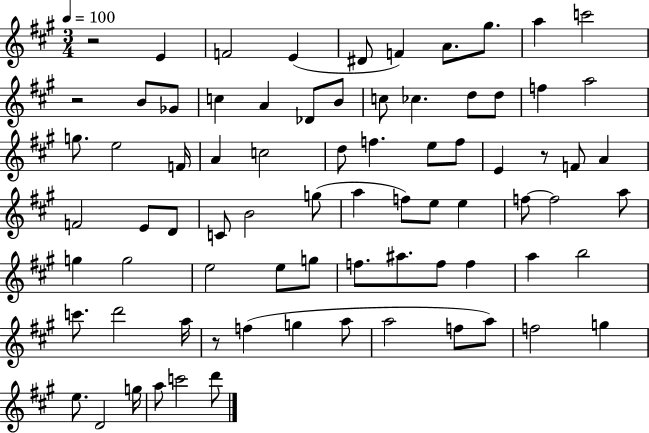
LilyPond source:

{
  \clef treble
  \numericTimeSignature
  \time 3/4
  \key a \major
  \tempo 4 = 100
  r2 e'4 | f'2 e'4( | dis'8 f'4) a'8. gis''8. | a''4 c'''2 | \break r2 b'8 ges'8 | c''4 a'4 des'8 b'8 | c''8 ces''4. d''8 d''8 | f''4 a''2 | \break g''8. e''2 f'16 | a'4 c''2 | d''8 f''4. e''8 f''8 | e'4 r8 f'8 a'4 | \break f'2 e'8 d'8 | c'8 b'2 g''8( | a''4 f''8) e''8 e''4 | f''8~ f''2 a''8 | \break g''4 g''2 | e''2 e''8 g''8 | f''8. ais''8. f''8 f''4 | a''4 b''2 | \break c'''8. d'''2 a''16 | r8 f''4( g''4 a''8 | a''2 f''8 a''8) | f''2 g''4 | \break e''8. d'2 g''16 | a''8 c'''2 d'''8 | \bar "|."
}